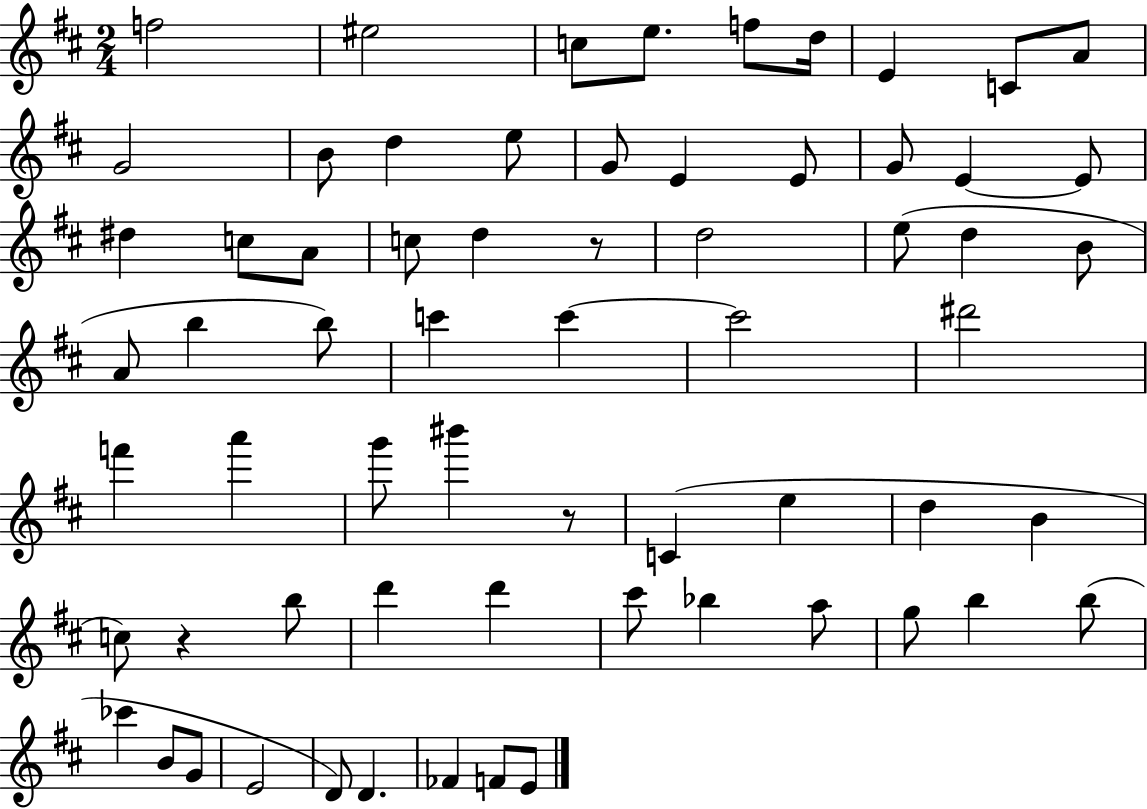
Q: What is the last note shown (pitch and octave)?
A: E4